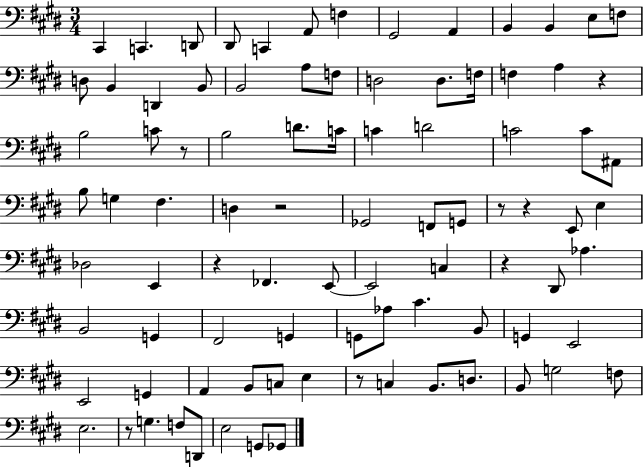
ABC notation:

X:1
T:
M:3/4
L:1/8
K:E clef=bass
C,,2 =C,,3 =D,, | D,, =C,,2 A,, =F,2 | G,,4 A,,2 | B,,2 B,,2 E, =F, |
=D, B,,2 =D,,2 B,, | B,,4 A, =F, | =D,4 =D,3/2 =F,/2 | =F,2 A,2 z2 |
B,4 =C z | B,4 =D3/2 =C/2 | =C2 =D4 | =C4 =C ^A,, |
B, =G,2 F,3 | =D,2 z4 | _G,,4 =F,, =G,, | z z2 E,, E,2 |
_D,4 E,,2 | z2 _F,,3 E,,- | E,,4 =C,2 | z2 D,, _A,3 |
B,,4 =G,,2 | F,,4 =G,,2 | =G,, _A, C3 B,, | =G,,2 E,,4 |
E,,4 =G,,2 | A,,2 B,, =C, E,2 | z =C,2 B,,3/2 =D,3/2 | B,, =G,4 =F, |
E,6 | z =G,3 =F, =D,, | E,4 =G,, _G,, |]